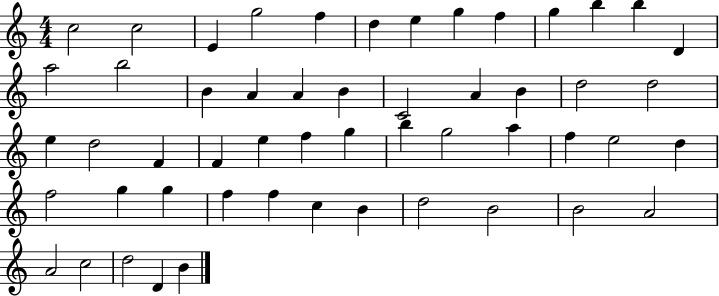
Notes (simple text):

C5/h C5/h E4/q G5/h F5/q D5/q E5/q G5/q F5/q G5/q B5/q B5/q D4/q A5/h B5/h B4/q A4/q A4/q B4/q C4/h A4/q B4/q D5/h D5/h E5/q D5/h F4/q F4/q E5/q F5/q G5/q B5/q G5/h A5/q F5/q E5/h D5/q F5/h G5/q G5/q F5/q F5/q C5/q B4/q D5/h B4/h B4/h A4/h A4/h C5/h D5/h D4/q B4/q